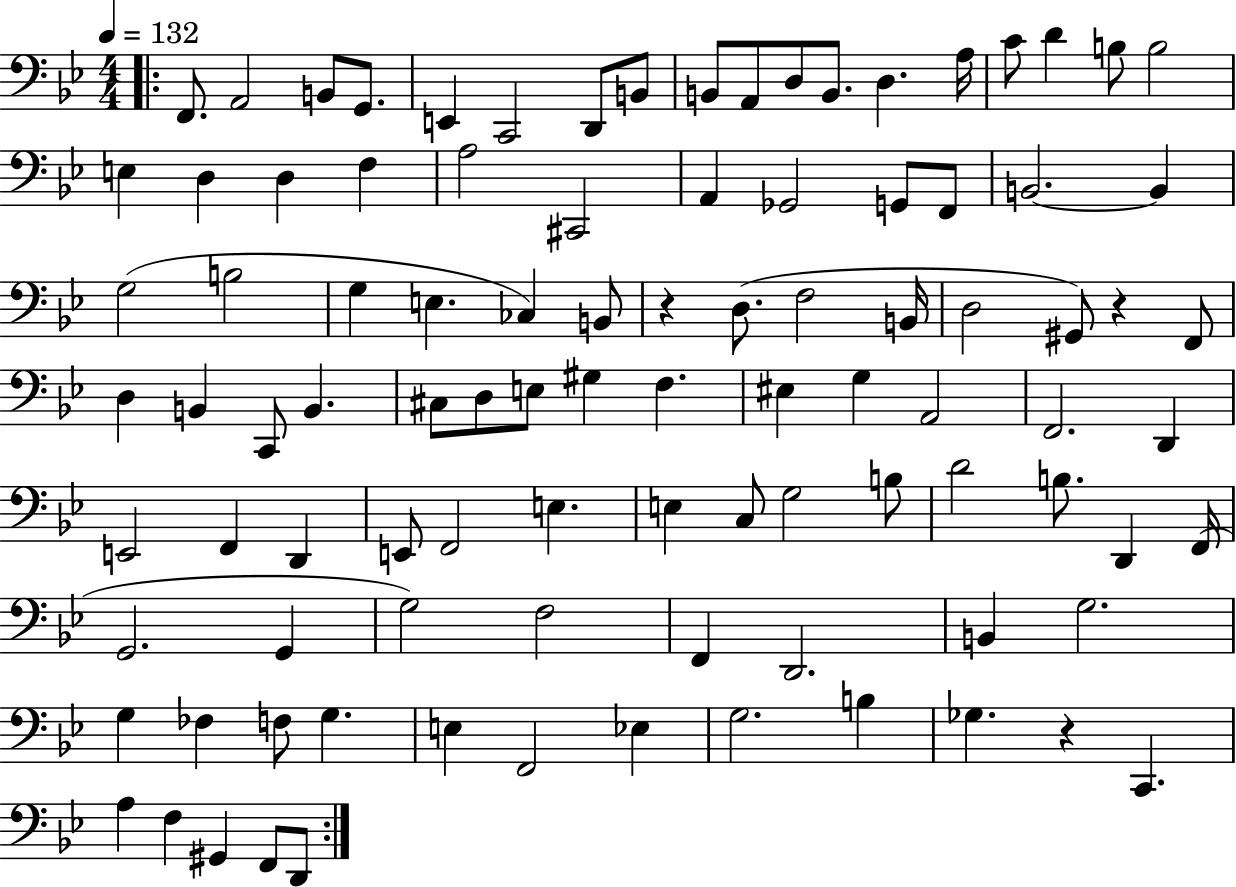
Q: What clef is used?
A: bass